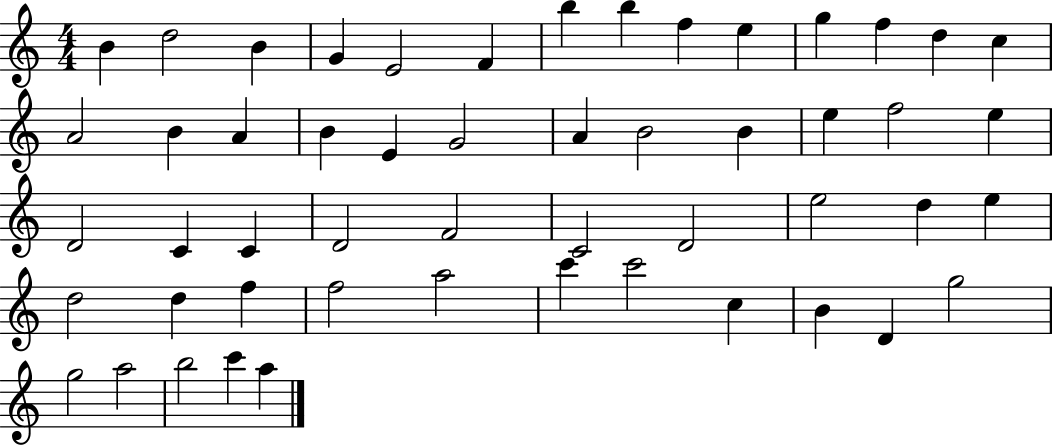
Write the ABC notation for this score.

X:1
T:
M:4/4
L:1/8
K:C
B2 d4 B2 | G2 E4 F2 | b2 b2 f2 e2 | g2 f2 d2 c2 |
A4 B2 A2 | B2 E2 G4 | A2 B4 B2 | e2 f4 e2 |
D4 C2 C2 | D4 F4 | C4 D4 | e4 d2 e2 |
d4 d2 f2 | f4 a4 | c'2 c'4 c2 | B2 D2 g4 |
g4 a4 | b4 c'2 a2 |]